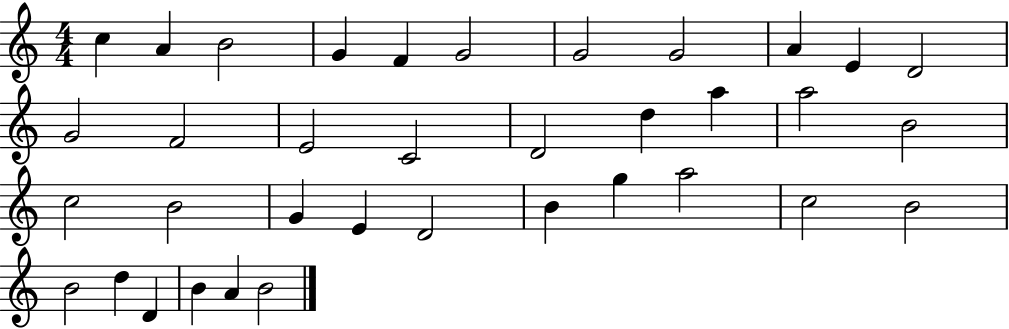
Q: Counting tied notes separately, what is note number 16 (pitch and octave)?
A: D4